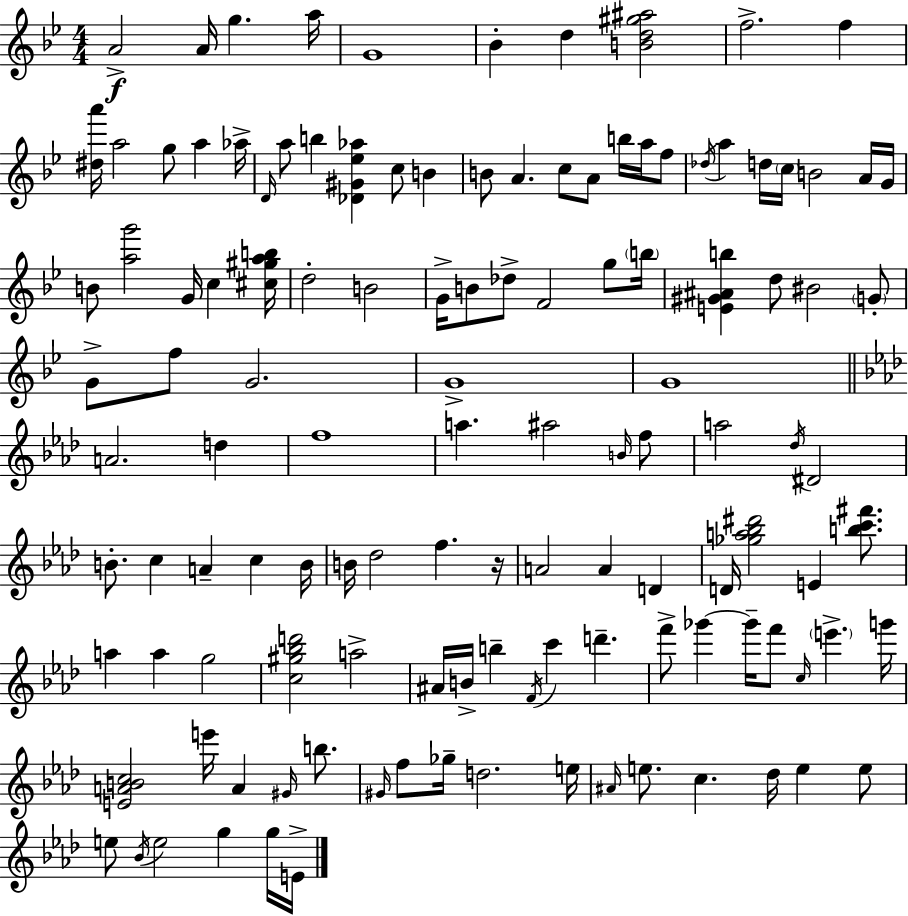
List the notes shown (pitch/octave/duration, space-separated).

A4/h A4/s G5/q. A5/s G4/w Bb4/q D5/q [B4,D5,G#5,A#5]/h F5/h. F5/q [D#5,A6]/s A5/h G5/e A5/q Ab5/s {D4/s} A5/e B5/q [Db4,G#4,Eb5,Ab5]/q C5/e B4/q B4/e A4/q. C5/e A4/e B5/s A5/s F5/e {Db5/s} A5/q D5/s C5/s B4/h A4/s G4/s B4/e [A5,G6]/h G4/s C5/q [C#5,G#5,A5,B5]/s D5/h B4/h G4/s B4/e Db5/e F4/h G5/e B5/s [E4,G#4,A#4,B5]/q D5/e B#4/h G4/e G4/e F5/e G4/h. G4/w G4/w A4/h. D5/q F5/w A5/q. A#5/h {B4/s} F5/e A5/h {Db5/s} D#4/h B4/e. C5/q A4/q C5/q B4/s B4/s Db5/h F5/q. R/s A4/h A4/q D4/q D4/s [Gb5,A5,Bb5,D#6]/h E4/q [B5,C6,F#6]/e. A5/q A5/q G5/h [C5,G#5,Bb5,D6]/h A5/h A#4/s B4/s B5/q {F4/s} C6/q D6/q. F6/e Gb6/q Gb6/s F6/e {C5/s} E6/q. G6/s [E4,A4,B4,C5]/h E6/s A4/q {G#4/s} B5/e. {G#4/s} F5/e Gb5/s D5/h. E5/s {A#4/s} E5/e. C5/q. Db5/s E5/q E5/e E5/e {Bb4/s} E5/h G5/q G5/s E4/s